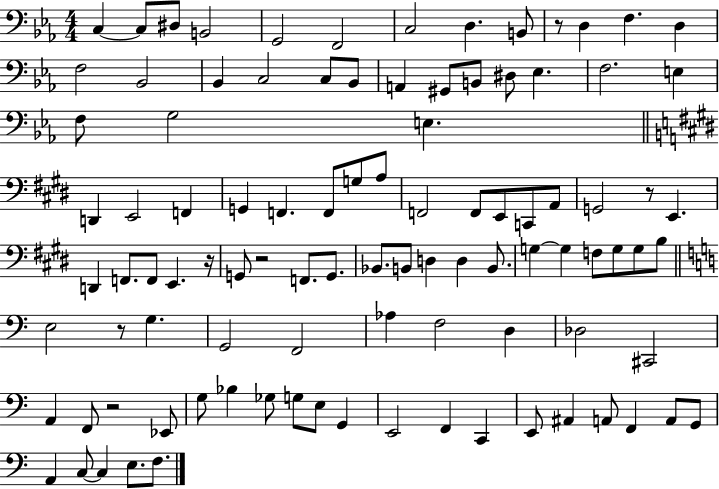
{
  \clef bass
  \numericTimeSignature
  \time 4/4
  \key ees \major
  c4~ c8 dis8 b,2 | g,2 f,2 | c2 d4. b,8 | r8 d4 f4. d4 | \break f2 bes,2 | bes,4 c2 c8 bes,8 | a,4 gis,8 b,8 dis8 ees4. | f2. e4 | \break f8 g2 e4. | \bar "||" \break \key e \major d,4 e,2 f,4 | g,4 f,4. f,8 g8 a8 | f,2 f,8 e,8 c,8 a,8 | g,2 r8 e,4. | \break d,4 f,8. f,8 e,4. r16 | g,8 r2 f,8. g,8. | bes,8. b,8 d4 d4 b,8. | g4~ g4 f8 g8 g8 b8 | \break \bar "||" \break \key a \minor e2 r8 g4. | g,2 f,2 | aes4 f2 d4 | des2 cis,2 | \break a,4 f,8 r2 ees,8 | g8 bes4 ges8 g8 e8 g,4 | e,2 f,4 c,4 | e,8 ais,4 a,8 f,4 a,8 g,8 | \break a,4 c8~ c4 e8. f8. | \bar "|."
}